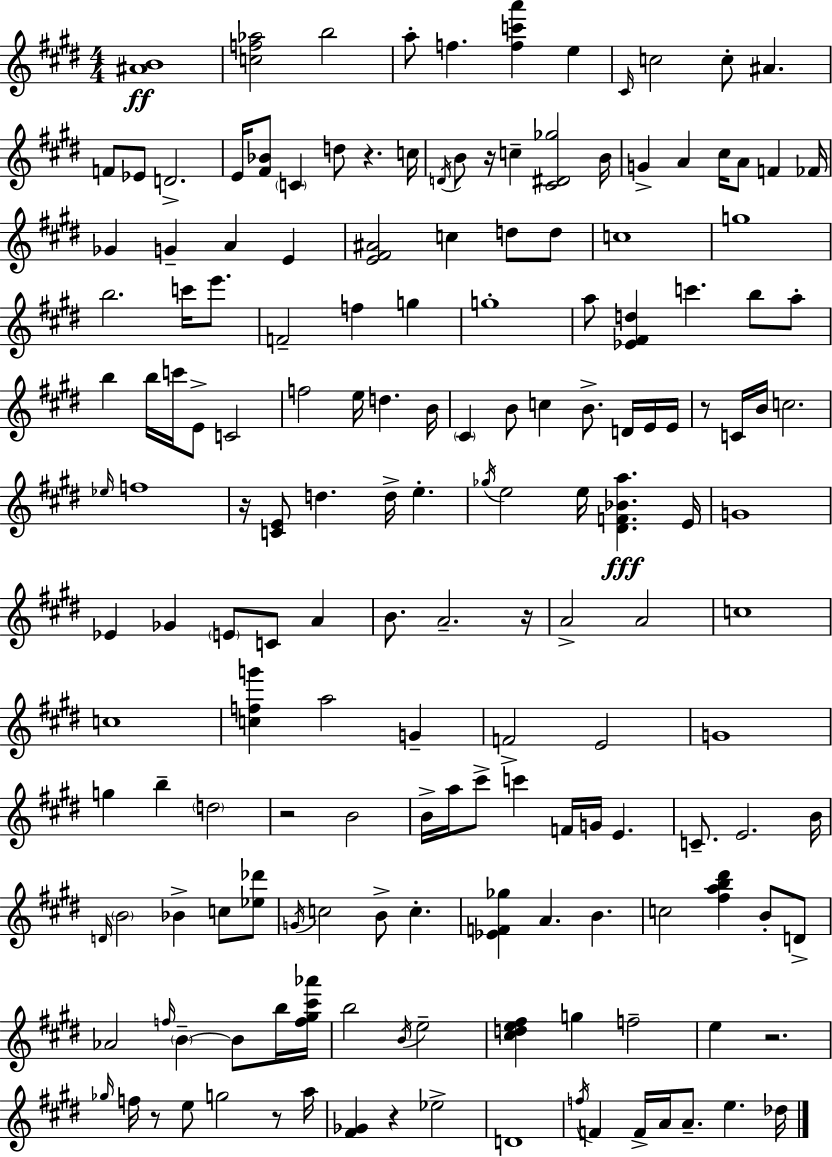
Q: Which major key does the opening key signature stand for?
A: E major